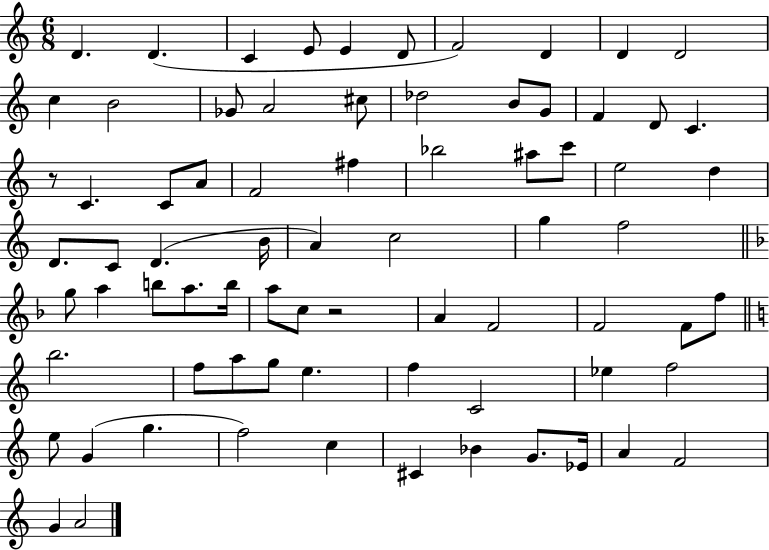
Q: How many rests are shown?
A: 2